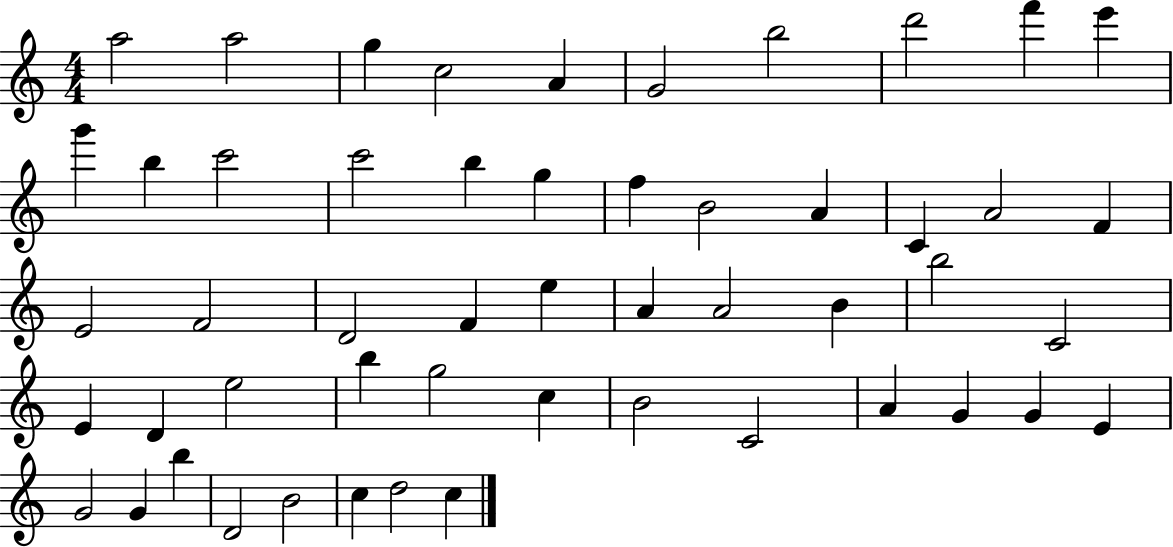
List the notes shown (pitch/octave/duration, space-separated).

A5/h A5/h G5/q C5/h A4/q G4/h B5/h D6/h F6/q E6/q G6/q B5/q C6/h C6/h B5/q G5/q F5/q B4/h A4/q C4/q A4/h F4/q E4/h F4/h D4/h F4/q E5/q A4/q A4/h B4/q B5/h C4/h E4/q D4/q E5/h B5/q G5/h C5/q B4/h C4/h A4/q G4/q G4/q E4/q G4/h G4/q B5/q D4/h B4/h C5/q D5/h C5/q